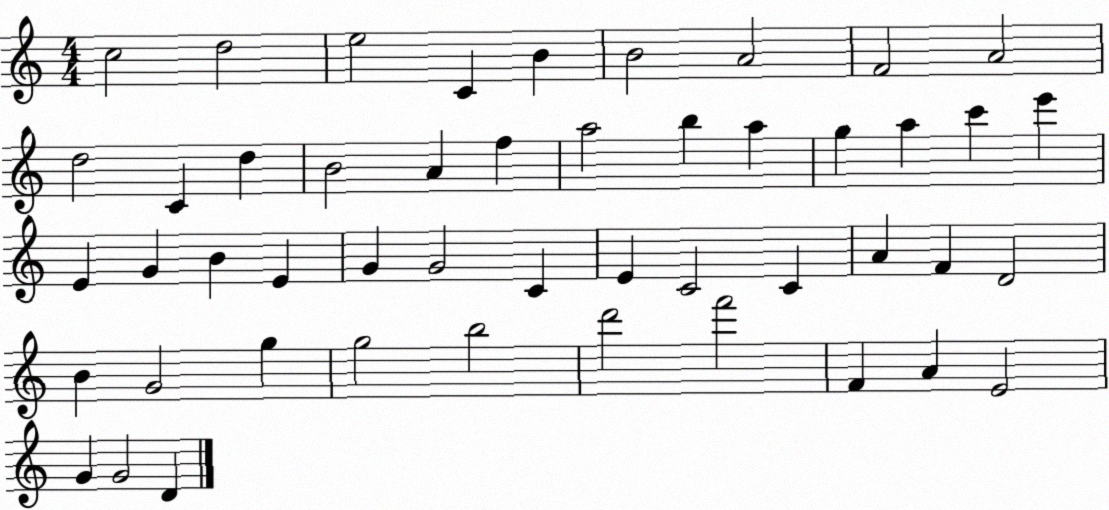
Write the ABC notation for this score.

X:1
T:
M:4/4
L:1/8
K:C
c4 d4 | e4 C2 B2 | B4 A4 | F4 A4 |
d4 C2 d2 | B4 A2 f2 | a4 b2 a2 | g2 a2 c'2 e'2 |
E2 G2 B2 E2 | G2 G4 C2 | E2 C4 C2 | A2 F2 D4 |
B2 G4 g2 | g4 b4 | d'4 f'4 | F2 A2 E4 |
G2 G4 D2 |]